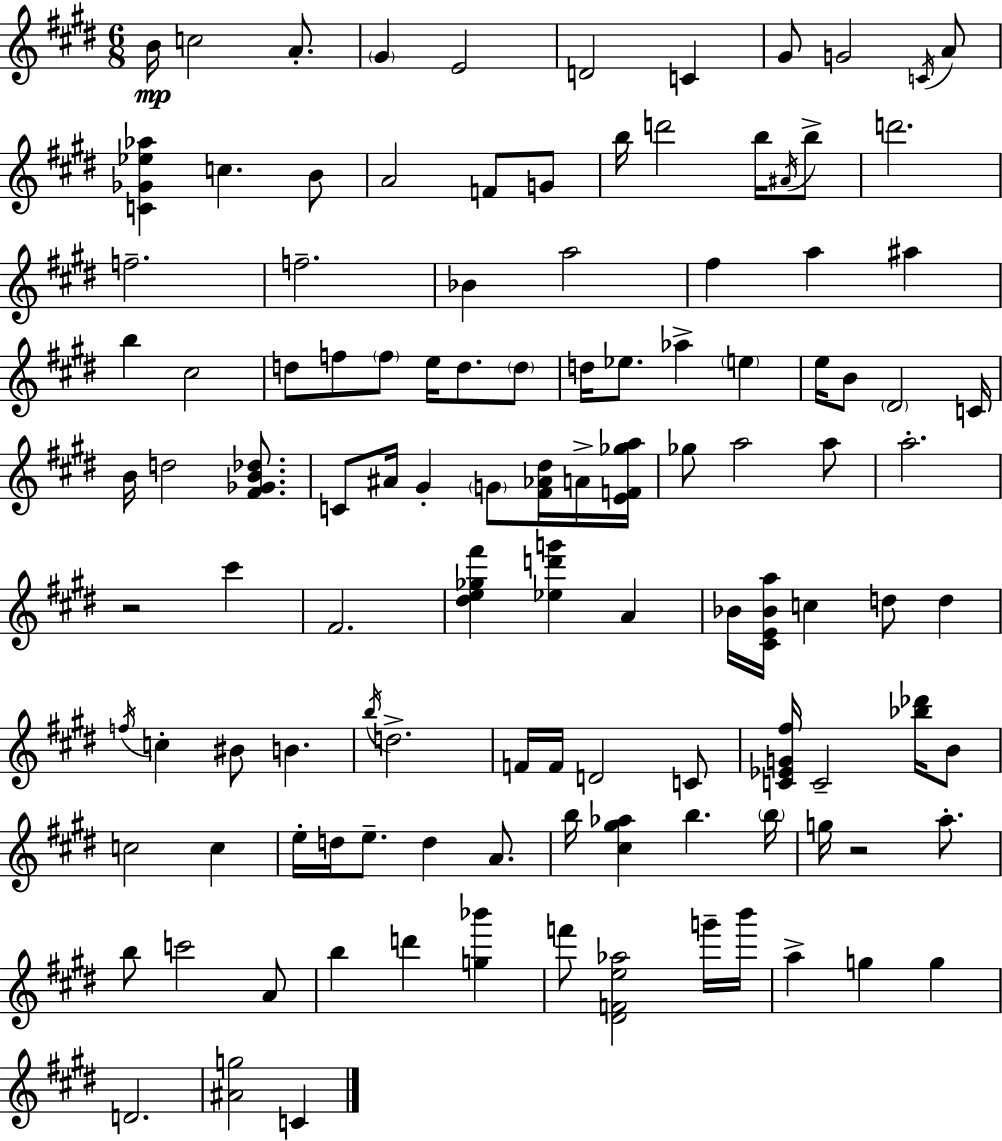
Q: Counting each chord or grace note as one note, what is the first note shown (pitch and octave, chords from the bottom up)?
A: B4